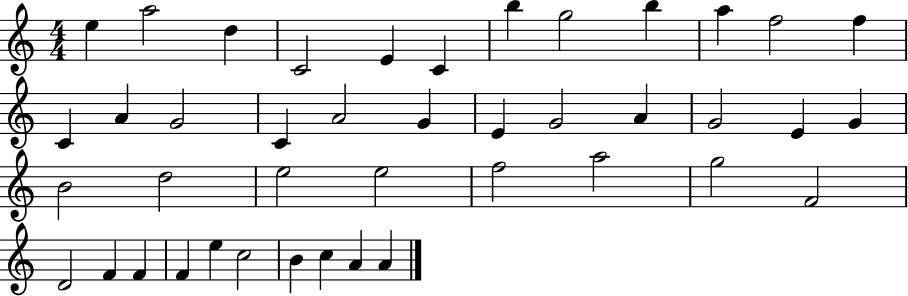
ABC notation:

X:1
T:
M:4/4
L:1/8
K:C
e2 a4 d2 | C4 E2 C2 | b2 g4 b2 | a2 f4 f2 |
C2 A2 G4 | C2 A4 G2 | E2 G4 A2 | G4 E2 G2 |
B4 d4 | e4 e4 | f4 a4 | g4 F4 |
D4 F2 F2 | F2 e2 c4 | B2 c2 A2 A2 |]